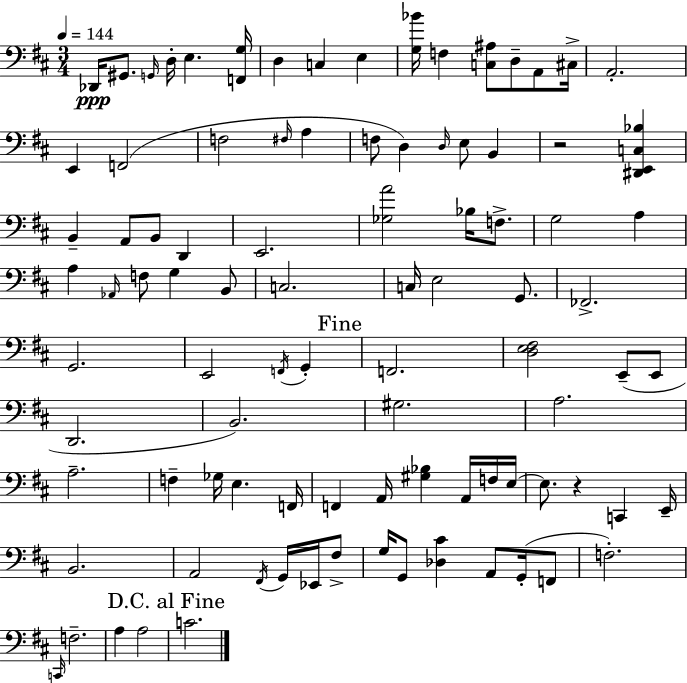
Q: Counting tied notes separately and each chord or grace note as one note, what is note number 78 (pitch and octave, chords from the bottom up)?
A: Eb2